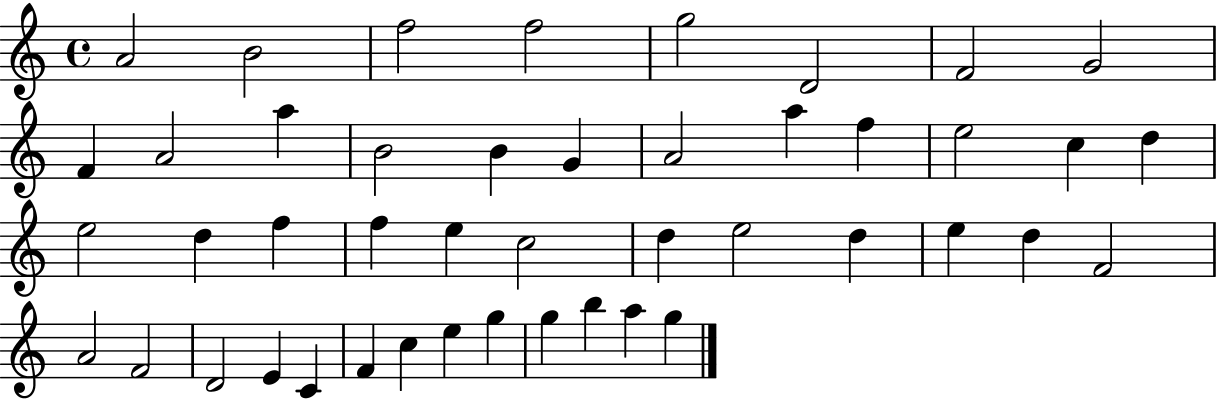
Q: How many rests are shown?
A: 0